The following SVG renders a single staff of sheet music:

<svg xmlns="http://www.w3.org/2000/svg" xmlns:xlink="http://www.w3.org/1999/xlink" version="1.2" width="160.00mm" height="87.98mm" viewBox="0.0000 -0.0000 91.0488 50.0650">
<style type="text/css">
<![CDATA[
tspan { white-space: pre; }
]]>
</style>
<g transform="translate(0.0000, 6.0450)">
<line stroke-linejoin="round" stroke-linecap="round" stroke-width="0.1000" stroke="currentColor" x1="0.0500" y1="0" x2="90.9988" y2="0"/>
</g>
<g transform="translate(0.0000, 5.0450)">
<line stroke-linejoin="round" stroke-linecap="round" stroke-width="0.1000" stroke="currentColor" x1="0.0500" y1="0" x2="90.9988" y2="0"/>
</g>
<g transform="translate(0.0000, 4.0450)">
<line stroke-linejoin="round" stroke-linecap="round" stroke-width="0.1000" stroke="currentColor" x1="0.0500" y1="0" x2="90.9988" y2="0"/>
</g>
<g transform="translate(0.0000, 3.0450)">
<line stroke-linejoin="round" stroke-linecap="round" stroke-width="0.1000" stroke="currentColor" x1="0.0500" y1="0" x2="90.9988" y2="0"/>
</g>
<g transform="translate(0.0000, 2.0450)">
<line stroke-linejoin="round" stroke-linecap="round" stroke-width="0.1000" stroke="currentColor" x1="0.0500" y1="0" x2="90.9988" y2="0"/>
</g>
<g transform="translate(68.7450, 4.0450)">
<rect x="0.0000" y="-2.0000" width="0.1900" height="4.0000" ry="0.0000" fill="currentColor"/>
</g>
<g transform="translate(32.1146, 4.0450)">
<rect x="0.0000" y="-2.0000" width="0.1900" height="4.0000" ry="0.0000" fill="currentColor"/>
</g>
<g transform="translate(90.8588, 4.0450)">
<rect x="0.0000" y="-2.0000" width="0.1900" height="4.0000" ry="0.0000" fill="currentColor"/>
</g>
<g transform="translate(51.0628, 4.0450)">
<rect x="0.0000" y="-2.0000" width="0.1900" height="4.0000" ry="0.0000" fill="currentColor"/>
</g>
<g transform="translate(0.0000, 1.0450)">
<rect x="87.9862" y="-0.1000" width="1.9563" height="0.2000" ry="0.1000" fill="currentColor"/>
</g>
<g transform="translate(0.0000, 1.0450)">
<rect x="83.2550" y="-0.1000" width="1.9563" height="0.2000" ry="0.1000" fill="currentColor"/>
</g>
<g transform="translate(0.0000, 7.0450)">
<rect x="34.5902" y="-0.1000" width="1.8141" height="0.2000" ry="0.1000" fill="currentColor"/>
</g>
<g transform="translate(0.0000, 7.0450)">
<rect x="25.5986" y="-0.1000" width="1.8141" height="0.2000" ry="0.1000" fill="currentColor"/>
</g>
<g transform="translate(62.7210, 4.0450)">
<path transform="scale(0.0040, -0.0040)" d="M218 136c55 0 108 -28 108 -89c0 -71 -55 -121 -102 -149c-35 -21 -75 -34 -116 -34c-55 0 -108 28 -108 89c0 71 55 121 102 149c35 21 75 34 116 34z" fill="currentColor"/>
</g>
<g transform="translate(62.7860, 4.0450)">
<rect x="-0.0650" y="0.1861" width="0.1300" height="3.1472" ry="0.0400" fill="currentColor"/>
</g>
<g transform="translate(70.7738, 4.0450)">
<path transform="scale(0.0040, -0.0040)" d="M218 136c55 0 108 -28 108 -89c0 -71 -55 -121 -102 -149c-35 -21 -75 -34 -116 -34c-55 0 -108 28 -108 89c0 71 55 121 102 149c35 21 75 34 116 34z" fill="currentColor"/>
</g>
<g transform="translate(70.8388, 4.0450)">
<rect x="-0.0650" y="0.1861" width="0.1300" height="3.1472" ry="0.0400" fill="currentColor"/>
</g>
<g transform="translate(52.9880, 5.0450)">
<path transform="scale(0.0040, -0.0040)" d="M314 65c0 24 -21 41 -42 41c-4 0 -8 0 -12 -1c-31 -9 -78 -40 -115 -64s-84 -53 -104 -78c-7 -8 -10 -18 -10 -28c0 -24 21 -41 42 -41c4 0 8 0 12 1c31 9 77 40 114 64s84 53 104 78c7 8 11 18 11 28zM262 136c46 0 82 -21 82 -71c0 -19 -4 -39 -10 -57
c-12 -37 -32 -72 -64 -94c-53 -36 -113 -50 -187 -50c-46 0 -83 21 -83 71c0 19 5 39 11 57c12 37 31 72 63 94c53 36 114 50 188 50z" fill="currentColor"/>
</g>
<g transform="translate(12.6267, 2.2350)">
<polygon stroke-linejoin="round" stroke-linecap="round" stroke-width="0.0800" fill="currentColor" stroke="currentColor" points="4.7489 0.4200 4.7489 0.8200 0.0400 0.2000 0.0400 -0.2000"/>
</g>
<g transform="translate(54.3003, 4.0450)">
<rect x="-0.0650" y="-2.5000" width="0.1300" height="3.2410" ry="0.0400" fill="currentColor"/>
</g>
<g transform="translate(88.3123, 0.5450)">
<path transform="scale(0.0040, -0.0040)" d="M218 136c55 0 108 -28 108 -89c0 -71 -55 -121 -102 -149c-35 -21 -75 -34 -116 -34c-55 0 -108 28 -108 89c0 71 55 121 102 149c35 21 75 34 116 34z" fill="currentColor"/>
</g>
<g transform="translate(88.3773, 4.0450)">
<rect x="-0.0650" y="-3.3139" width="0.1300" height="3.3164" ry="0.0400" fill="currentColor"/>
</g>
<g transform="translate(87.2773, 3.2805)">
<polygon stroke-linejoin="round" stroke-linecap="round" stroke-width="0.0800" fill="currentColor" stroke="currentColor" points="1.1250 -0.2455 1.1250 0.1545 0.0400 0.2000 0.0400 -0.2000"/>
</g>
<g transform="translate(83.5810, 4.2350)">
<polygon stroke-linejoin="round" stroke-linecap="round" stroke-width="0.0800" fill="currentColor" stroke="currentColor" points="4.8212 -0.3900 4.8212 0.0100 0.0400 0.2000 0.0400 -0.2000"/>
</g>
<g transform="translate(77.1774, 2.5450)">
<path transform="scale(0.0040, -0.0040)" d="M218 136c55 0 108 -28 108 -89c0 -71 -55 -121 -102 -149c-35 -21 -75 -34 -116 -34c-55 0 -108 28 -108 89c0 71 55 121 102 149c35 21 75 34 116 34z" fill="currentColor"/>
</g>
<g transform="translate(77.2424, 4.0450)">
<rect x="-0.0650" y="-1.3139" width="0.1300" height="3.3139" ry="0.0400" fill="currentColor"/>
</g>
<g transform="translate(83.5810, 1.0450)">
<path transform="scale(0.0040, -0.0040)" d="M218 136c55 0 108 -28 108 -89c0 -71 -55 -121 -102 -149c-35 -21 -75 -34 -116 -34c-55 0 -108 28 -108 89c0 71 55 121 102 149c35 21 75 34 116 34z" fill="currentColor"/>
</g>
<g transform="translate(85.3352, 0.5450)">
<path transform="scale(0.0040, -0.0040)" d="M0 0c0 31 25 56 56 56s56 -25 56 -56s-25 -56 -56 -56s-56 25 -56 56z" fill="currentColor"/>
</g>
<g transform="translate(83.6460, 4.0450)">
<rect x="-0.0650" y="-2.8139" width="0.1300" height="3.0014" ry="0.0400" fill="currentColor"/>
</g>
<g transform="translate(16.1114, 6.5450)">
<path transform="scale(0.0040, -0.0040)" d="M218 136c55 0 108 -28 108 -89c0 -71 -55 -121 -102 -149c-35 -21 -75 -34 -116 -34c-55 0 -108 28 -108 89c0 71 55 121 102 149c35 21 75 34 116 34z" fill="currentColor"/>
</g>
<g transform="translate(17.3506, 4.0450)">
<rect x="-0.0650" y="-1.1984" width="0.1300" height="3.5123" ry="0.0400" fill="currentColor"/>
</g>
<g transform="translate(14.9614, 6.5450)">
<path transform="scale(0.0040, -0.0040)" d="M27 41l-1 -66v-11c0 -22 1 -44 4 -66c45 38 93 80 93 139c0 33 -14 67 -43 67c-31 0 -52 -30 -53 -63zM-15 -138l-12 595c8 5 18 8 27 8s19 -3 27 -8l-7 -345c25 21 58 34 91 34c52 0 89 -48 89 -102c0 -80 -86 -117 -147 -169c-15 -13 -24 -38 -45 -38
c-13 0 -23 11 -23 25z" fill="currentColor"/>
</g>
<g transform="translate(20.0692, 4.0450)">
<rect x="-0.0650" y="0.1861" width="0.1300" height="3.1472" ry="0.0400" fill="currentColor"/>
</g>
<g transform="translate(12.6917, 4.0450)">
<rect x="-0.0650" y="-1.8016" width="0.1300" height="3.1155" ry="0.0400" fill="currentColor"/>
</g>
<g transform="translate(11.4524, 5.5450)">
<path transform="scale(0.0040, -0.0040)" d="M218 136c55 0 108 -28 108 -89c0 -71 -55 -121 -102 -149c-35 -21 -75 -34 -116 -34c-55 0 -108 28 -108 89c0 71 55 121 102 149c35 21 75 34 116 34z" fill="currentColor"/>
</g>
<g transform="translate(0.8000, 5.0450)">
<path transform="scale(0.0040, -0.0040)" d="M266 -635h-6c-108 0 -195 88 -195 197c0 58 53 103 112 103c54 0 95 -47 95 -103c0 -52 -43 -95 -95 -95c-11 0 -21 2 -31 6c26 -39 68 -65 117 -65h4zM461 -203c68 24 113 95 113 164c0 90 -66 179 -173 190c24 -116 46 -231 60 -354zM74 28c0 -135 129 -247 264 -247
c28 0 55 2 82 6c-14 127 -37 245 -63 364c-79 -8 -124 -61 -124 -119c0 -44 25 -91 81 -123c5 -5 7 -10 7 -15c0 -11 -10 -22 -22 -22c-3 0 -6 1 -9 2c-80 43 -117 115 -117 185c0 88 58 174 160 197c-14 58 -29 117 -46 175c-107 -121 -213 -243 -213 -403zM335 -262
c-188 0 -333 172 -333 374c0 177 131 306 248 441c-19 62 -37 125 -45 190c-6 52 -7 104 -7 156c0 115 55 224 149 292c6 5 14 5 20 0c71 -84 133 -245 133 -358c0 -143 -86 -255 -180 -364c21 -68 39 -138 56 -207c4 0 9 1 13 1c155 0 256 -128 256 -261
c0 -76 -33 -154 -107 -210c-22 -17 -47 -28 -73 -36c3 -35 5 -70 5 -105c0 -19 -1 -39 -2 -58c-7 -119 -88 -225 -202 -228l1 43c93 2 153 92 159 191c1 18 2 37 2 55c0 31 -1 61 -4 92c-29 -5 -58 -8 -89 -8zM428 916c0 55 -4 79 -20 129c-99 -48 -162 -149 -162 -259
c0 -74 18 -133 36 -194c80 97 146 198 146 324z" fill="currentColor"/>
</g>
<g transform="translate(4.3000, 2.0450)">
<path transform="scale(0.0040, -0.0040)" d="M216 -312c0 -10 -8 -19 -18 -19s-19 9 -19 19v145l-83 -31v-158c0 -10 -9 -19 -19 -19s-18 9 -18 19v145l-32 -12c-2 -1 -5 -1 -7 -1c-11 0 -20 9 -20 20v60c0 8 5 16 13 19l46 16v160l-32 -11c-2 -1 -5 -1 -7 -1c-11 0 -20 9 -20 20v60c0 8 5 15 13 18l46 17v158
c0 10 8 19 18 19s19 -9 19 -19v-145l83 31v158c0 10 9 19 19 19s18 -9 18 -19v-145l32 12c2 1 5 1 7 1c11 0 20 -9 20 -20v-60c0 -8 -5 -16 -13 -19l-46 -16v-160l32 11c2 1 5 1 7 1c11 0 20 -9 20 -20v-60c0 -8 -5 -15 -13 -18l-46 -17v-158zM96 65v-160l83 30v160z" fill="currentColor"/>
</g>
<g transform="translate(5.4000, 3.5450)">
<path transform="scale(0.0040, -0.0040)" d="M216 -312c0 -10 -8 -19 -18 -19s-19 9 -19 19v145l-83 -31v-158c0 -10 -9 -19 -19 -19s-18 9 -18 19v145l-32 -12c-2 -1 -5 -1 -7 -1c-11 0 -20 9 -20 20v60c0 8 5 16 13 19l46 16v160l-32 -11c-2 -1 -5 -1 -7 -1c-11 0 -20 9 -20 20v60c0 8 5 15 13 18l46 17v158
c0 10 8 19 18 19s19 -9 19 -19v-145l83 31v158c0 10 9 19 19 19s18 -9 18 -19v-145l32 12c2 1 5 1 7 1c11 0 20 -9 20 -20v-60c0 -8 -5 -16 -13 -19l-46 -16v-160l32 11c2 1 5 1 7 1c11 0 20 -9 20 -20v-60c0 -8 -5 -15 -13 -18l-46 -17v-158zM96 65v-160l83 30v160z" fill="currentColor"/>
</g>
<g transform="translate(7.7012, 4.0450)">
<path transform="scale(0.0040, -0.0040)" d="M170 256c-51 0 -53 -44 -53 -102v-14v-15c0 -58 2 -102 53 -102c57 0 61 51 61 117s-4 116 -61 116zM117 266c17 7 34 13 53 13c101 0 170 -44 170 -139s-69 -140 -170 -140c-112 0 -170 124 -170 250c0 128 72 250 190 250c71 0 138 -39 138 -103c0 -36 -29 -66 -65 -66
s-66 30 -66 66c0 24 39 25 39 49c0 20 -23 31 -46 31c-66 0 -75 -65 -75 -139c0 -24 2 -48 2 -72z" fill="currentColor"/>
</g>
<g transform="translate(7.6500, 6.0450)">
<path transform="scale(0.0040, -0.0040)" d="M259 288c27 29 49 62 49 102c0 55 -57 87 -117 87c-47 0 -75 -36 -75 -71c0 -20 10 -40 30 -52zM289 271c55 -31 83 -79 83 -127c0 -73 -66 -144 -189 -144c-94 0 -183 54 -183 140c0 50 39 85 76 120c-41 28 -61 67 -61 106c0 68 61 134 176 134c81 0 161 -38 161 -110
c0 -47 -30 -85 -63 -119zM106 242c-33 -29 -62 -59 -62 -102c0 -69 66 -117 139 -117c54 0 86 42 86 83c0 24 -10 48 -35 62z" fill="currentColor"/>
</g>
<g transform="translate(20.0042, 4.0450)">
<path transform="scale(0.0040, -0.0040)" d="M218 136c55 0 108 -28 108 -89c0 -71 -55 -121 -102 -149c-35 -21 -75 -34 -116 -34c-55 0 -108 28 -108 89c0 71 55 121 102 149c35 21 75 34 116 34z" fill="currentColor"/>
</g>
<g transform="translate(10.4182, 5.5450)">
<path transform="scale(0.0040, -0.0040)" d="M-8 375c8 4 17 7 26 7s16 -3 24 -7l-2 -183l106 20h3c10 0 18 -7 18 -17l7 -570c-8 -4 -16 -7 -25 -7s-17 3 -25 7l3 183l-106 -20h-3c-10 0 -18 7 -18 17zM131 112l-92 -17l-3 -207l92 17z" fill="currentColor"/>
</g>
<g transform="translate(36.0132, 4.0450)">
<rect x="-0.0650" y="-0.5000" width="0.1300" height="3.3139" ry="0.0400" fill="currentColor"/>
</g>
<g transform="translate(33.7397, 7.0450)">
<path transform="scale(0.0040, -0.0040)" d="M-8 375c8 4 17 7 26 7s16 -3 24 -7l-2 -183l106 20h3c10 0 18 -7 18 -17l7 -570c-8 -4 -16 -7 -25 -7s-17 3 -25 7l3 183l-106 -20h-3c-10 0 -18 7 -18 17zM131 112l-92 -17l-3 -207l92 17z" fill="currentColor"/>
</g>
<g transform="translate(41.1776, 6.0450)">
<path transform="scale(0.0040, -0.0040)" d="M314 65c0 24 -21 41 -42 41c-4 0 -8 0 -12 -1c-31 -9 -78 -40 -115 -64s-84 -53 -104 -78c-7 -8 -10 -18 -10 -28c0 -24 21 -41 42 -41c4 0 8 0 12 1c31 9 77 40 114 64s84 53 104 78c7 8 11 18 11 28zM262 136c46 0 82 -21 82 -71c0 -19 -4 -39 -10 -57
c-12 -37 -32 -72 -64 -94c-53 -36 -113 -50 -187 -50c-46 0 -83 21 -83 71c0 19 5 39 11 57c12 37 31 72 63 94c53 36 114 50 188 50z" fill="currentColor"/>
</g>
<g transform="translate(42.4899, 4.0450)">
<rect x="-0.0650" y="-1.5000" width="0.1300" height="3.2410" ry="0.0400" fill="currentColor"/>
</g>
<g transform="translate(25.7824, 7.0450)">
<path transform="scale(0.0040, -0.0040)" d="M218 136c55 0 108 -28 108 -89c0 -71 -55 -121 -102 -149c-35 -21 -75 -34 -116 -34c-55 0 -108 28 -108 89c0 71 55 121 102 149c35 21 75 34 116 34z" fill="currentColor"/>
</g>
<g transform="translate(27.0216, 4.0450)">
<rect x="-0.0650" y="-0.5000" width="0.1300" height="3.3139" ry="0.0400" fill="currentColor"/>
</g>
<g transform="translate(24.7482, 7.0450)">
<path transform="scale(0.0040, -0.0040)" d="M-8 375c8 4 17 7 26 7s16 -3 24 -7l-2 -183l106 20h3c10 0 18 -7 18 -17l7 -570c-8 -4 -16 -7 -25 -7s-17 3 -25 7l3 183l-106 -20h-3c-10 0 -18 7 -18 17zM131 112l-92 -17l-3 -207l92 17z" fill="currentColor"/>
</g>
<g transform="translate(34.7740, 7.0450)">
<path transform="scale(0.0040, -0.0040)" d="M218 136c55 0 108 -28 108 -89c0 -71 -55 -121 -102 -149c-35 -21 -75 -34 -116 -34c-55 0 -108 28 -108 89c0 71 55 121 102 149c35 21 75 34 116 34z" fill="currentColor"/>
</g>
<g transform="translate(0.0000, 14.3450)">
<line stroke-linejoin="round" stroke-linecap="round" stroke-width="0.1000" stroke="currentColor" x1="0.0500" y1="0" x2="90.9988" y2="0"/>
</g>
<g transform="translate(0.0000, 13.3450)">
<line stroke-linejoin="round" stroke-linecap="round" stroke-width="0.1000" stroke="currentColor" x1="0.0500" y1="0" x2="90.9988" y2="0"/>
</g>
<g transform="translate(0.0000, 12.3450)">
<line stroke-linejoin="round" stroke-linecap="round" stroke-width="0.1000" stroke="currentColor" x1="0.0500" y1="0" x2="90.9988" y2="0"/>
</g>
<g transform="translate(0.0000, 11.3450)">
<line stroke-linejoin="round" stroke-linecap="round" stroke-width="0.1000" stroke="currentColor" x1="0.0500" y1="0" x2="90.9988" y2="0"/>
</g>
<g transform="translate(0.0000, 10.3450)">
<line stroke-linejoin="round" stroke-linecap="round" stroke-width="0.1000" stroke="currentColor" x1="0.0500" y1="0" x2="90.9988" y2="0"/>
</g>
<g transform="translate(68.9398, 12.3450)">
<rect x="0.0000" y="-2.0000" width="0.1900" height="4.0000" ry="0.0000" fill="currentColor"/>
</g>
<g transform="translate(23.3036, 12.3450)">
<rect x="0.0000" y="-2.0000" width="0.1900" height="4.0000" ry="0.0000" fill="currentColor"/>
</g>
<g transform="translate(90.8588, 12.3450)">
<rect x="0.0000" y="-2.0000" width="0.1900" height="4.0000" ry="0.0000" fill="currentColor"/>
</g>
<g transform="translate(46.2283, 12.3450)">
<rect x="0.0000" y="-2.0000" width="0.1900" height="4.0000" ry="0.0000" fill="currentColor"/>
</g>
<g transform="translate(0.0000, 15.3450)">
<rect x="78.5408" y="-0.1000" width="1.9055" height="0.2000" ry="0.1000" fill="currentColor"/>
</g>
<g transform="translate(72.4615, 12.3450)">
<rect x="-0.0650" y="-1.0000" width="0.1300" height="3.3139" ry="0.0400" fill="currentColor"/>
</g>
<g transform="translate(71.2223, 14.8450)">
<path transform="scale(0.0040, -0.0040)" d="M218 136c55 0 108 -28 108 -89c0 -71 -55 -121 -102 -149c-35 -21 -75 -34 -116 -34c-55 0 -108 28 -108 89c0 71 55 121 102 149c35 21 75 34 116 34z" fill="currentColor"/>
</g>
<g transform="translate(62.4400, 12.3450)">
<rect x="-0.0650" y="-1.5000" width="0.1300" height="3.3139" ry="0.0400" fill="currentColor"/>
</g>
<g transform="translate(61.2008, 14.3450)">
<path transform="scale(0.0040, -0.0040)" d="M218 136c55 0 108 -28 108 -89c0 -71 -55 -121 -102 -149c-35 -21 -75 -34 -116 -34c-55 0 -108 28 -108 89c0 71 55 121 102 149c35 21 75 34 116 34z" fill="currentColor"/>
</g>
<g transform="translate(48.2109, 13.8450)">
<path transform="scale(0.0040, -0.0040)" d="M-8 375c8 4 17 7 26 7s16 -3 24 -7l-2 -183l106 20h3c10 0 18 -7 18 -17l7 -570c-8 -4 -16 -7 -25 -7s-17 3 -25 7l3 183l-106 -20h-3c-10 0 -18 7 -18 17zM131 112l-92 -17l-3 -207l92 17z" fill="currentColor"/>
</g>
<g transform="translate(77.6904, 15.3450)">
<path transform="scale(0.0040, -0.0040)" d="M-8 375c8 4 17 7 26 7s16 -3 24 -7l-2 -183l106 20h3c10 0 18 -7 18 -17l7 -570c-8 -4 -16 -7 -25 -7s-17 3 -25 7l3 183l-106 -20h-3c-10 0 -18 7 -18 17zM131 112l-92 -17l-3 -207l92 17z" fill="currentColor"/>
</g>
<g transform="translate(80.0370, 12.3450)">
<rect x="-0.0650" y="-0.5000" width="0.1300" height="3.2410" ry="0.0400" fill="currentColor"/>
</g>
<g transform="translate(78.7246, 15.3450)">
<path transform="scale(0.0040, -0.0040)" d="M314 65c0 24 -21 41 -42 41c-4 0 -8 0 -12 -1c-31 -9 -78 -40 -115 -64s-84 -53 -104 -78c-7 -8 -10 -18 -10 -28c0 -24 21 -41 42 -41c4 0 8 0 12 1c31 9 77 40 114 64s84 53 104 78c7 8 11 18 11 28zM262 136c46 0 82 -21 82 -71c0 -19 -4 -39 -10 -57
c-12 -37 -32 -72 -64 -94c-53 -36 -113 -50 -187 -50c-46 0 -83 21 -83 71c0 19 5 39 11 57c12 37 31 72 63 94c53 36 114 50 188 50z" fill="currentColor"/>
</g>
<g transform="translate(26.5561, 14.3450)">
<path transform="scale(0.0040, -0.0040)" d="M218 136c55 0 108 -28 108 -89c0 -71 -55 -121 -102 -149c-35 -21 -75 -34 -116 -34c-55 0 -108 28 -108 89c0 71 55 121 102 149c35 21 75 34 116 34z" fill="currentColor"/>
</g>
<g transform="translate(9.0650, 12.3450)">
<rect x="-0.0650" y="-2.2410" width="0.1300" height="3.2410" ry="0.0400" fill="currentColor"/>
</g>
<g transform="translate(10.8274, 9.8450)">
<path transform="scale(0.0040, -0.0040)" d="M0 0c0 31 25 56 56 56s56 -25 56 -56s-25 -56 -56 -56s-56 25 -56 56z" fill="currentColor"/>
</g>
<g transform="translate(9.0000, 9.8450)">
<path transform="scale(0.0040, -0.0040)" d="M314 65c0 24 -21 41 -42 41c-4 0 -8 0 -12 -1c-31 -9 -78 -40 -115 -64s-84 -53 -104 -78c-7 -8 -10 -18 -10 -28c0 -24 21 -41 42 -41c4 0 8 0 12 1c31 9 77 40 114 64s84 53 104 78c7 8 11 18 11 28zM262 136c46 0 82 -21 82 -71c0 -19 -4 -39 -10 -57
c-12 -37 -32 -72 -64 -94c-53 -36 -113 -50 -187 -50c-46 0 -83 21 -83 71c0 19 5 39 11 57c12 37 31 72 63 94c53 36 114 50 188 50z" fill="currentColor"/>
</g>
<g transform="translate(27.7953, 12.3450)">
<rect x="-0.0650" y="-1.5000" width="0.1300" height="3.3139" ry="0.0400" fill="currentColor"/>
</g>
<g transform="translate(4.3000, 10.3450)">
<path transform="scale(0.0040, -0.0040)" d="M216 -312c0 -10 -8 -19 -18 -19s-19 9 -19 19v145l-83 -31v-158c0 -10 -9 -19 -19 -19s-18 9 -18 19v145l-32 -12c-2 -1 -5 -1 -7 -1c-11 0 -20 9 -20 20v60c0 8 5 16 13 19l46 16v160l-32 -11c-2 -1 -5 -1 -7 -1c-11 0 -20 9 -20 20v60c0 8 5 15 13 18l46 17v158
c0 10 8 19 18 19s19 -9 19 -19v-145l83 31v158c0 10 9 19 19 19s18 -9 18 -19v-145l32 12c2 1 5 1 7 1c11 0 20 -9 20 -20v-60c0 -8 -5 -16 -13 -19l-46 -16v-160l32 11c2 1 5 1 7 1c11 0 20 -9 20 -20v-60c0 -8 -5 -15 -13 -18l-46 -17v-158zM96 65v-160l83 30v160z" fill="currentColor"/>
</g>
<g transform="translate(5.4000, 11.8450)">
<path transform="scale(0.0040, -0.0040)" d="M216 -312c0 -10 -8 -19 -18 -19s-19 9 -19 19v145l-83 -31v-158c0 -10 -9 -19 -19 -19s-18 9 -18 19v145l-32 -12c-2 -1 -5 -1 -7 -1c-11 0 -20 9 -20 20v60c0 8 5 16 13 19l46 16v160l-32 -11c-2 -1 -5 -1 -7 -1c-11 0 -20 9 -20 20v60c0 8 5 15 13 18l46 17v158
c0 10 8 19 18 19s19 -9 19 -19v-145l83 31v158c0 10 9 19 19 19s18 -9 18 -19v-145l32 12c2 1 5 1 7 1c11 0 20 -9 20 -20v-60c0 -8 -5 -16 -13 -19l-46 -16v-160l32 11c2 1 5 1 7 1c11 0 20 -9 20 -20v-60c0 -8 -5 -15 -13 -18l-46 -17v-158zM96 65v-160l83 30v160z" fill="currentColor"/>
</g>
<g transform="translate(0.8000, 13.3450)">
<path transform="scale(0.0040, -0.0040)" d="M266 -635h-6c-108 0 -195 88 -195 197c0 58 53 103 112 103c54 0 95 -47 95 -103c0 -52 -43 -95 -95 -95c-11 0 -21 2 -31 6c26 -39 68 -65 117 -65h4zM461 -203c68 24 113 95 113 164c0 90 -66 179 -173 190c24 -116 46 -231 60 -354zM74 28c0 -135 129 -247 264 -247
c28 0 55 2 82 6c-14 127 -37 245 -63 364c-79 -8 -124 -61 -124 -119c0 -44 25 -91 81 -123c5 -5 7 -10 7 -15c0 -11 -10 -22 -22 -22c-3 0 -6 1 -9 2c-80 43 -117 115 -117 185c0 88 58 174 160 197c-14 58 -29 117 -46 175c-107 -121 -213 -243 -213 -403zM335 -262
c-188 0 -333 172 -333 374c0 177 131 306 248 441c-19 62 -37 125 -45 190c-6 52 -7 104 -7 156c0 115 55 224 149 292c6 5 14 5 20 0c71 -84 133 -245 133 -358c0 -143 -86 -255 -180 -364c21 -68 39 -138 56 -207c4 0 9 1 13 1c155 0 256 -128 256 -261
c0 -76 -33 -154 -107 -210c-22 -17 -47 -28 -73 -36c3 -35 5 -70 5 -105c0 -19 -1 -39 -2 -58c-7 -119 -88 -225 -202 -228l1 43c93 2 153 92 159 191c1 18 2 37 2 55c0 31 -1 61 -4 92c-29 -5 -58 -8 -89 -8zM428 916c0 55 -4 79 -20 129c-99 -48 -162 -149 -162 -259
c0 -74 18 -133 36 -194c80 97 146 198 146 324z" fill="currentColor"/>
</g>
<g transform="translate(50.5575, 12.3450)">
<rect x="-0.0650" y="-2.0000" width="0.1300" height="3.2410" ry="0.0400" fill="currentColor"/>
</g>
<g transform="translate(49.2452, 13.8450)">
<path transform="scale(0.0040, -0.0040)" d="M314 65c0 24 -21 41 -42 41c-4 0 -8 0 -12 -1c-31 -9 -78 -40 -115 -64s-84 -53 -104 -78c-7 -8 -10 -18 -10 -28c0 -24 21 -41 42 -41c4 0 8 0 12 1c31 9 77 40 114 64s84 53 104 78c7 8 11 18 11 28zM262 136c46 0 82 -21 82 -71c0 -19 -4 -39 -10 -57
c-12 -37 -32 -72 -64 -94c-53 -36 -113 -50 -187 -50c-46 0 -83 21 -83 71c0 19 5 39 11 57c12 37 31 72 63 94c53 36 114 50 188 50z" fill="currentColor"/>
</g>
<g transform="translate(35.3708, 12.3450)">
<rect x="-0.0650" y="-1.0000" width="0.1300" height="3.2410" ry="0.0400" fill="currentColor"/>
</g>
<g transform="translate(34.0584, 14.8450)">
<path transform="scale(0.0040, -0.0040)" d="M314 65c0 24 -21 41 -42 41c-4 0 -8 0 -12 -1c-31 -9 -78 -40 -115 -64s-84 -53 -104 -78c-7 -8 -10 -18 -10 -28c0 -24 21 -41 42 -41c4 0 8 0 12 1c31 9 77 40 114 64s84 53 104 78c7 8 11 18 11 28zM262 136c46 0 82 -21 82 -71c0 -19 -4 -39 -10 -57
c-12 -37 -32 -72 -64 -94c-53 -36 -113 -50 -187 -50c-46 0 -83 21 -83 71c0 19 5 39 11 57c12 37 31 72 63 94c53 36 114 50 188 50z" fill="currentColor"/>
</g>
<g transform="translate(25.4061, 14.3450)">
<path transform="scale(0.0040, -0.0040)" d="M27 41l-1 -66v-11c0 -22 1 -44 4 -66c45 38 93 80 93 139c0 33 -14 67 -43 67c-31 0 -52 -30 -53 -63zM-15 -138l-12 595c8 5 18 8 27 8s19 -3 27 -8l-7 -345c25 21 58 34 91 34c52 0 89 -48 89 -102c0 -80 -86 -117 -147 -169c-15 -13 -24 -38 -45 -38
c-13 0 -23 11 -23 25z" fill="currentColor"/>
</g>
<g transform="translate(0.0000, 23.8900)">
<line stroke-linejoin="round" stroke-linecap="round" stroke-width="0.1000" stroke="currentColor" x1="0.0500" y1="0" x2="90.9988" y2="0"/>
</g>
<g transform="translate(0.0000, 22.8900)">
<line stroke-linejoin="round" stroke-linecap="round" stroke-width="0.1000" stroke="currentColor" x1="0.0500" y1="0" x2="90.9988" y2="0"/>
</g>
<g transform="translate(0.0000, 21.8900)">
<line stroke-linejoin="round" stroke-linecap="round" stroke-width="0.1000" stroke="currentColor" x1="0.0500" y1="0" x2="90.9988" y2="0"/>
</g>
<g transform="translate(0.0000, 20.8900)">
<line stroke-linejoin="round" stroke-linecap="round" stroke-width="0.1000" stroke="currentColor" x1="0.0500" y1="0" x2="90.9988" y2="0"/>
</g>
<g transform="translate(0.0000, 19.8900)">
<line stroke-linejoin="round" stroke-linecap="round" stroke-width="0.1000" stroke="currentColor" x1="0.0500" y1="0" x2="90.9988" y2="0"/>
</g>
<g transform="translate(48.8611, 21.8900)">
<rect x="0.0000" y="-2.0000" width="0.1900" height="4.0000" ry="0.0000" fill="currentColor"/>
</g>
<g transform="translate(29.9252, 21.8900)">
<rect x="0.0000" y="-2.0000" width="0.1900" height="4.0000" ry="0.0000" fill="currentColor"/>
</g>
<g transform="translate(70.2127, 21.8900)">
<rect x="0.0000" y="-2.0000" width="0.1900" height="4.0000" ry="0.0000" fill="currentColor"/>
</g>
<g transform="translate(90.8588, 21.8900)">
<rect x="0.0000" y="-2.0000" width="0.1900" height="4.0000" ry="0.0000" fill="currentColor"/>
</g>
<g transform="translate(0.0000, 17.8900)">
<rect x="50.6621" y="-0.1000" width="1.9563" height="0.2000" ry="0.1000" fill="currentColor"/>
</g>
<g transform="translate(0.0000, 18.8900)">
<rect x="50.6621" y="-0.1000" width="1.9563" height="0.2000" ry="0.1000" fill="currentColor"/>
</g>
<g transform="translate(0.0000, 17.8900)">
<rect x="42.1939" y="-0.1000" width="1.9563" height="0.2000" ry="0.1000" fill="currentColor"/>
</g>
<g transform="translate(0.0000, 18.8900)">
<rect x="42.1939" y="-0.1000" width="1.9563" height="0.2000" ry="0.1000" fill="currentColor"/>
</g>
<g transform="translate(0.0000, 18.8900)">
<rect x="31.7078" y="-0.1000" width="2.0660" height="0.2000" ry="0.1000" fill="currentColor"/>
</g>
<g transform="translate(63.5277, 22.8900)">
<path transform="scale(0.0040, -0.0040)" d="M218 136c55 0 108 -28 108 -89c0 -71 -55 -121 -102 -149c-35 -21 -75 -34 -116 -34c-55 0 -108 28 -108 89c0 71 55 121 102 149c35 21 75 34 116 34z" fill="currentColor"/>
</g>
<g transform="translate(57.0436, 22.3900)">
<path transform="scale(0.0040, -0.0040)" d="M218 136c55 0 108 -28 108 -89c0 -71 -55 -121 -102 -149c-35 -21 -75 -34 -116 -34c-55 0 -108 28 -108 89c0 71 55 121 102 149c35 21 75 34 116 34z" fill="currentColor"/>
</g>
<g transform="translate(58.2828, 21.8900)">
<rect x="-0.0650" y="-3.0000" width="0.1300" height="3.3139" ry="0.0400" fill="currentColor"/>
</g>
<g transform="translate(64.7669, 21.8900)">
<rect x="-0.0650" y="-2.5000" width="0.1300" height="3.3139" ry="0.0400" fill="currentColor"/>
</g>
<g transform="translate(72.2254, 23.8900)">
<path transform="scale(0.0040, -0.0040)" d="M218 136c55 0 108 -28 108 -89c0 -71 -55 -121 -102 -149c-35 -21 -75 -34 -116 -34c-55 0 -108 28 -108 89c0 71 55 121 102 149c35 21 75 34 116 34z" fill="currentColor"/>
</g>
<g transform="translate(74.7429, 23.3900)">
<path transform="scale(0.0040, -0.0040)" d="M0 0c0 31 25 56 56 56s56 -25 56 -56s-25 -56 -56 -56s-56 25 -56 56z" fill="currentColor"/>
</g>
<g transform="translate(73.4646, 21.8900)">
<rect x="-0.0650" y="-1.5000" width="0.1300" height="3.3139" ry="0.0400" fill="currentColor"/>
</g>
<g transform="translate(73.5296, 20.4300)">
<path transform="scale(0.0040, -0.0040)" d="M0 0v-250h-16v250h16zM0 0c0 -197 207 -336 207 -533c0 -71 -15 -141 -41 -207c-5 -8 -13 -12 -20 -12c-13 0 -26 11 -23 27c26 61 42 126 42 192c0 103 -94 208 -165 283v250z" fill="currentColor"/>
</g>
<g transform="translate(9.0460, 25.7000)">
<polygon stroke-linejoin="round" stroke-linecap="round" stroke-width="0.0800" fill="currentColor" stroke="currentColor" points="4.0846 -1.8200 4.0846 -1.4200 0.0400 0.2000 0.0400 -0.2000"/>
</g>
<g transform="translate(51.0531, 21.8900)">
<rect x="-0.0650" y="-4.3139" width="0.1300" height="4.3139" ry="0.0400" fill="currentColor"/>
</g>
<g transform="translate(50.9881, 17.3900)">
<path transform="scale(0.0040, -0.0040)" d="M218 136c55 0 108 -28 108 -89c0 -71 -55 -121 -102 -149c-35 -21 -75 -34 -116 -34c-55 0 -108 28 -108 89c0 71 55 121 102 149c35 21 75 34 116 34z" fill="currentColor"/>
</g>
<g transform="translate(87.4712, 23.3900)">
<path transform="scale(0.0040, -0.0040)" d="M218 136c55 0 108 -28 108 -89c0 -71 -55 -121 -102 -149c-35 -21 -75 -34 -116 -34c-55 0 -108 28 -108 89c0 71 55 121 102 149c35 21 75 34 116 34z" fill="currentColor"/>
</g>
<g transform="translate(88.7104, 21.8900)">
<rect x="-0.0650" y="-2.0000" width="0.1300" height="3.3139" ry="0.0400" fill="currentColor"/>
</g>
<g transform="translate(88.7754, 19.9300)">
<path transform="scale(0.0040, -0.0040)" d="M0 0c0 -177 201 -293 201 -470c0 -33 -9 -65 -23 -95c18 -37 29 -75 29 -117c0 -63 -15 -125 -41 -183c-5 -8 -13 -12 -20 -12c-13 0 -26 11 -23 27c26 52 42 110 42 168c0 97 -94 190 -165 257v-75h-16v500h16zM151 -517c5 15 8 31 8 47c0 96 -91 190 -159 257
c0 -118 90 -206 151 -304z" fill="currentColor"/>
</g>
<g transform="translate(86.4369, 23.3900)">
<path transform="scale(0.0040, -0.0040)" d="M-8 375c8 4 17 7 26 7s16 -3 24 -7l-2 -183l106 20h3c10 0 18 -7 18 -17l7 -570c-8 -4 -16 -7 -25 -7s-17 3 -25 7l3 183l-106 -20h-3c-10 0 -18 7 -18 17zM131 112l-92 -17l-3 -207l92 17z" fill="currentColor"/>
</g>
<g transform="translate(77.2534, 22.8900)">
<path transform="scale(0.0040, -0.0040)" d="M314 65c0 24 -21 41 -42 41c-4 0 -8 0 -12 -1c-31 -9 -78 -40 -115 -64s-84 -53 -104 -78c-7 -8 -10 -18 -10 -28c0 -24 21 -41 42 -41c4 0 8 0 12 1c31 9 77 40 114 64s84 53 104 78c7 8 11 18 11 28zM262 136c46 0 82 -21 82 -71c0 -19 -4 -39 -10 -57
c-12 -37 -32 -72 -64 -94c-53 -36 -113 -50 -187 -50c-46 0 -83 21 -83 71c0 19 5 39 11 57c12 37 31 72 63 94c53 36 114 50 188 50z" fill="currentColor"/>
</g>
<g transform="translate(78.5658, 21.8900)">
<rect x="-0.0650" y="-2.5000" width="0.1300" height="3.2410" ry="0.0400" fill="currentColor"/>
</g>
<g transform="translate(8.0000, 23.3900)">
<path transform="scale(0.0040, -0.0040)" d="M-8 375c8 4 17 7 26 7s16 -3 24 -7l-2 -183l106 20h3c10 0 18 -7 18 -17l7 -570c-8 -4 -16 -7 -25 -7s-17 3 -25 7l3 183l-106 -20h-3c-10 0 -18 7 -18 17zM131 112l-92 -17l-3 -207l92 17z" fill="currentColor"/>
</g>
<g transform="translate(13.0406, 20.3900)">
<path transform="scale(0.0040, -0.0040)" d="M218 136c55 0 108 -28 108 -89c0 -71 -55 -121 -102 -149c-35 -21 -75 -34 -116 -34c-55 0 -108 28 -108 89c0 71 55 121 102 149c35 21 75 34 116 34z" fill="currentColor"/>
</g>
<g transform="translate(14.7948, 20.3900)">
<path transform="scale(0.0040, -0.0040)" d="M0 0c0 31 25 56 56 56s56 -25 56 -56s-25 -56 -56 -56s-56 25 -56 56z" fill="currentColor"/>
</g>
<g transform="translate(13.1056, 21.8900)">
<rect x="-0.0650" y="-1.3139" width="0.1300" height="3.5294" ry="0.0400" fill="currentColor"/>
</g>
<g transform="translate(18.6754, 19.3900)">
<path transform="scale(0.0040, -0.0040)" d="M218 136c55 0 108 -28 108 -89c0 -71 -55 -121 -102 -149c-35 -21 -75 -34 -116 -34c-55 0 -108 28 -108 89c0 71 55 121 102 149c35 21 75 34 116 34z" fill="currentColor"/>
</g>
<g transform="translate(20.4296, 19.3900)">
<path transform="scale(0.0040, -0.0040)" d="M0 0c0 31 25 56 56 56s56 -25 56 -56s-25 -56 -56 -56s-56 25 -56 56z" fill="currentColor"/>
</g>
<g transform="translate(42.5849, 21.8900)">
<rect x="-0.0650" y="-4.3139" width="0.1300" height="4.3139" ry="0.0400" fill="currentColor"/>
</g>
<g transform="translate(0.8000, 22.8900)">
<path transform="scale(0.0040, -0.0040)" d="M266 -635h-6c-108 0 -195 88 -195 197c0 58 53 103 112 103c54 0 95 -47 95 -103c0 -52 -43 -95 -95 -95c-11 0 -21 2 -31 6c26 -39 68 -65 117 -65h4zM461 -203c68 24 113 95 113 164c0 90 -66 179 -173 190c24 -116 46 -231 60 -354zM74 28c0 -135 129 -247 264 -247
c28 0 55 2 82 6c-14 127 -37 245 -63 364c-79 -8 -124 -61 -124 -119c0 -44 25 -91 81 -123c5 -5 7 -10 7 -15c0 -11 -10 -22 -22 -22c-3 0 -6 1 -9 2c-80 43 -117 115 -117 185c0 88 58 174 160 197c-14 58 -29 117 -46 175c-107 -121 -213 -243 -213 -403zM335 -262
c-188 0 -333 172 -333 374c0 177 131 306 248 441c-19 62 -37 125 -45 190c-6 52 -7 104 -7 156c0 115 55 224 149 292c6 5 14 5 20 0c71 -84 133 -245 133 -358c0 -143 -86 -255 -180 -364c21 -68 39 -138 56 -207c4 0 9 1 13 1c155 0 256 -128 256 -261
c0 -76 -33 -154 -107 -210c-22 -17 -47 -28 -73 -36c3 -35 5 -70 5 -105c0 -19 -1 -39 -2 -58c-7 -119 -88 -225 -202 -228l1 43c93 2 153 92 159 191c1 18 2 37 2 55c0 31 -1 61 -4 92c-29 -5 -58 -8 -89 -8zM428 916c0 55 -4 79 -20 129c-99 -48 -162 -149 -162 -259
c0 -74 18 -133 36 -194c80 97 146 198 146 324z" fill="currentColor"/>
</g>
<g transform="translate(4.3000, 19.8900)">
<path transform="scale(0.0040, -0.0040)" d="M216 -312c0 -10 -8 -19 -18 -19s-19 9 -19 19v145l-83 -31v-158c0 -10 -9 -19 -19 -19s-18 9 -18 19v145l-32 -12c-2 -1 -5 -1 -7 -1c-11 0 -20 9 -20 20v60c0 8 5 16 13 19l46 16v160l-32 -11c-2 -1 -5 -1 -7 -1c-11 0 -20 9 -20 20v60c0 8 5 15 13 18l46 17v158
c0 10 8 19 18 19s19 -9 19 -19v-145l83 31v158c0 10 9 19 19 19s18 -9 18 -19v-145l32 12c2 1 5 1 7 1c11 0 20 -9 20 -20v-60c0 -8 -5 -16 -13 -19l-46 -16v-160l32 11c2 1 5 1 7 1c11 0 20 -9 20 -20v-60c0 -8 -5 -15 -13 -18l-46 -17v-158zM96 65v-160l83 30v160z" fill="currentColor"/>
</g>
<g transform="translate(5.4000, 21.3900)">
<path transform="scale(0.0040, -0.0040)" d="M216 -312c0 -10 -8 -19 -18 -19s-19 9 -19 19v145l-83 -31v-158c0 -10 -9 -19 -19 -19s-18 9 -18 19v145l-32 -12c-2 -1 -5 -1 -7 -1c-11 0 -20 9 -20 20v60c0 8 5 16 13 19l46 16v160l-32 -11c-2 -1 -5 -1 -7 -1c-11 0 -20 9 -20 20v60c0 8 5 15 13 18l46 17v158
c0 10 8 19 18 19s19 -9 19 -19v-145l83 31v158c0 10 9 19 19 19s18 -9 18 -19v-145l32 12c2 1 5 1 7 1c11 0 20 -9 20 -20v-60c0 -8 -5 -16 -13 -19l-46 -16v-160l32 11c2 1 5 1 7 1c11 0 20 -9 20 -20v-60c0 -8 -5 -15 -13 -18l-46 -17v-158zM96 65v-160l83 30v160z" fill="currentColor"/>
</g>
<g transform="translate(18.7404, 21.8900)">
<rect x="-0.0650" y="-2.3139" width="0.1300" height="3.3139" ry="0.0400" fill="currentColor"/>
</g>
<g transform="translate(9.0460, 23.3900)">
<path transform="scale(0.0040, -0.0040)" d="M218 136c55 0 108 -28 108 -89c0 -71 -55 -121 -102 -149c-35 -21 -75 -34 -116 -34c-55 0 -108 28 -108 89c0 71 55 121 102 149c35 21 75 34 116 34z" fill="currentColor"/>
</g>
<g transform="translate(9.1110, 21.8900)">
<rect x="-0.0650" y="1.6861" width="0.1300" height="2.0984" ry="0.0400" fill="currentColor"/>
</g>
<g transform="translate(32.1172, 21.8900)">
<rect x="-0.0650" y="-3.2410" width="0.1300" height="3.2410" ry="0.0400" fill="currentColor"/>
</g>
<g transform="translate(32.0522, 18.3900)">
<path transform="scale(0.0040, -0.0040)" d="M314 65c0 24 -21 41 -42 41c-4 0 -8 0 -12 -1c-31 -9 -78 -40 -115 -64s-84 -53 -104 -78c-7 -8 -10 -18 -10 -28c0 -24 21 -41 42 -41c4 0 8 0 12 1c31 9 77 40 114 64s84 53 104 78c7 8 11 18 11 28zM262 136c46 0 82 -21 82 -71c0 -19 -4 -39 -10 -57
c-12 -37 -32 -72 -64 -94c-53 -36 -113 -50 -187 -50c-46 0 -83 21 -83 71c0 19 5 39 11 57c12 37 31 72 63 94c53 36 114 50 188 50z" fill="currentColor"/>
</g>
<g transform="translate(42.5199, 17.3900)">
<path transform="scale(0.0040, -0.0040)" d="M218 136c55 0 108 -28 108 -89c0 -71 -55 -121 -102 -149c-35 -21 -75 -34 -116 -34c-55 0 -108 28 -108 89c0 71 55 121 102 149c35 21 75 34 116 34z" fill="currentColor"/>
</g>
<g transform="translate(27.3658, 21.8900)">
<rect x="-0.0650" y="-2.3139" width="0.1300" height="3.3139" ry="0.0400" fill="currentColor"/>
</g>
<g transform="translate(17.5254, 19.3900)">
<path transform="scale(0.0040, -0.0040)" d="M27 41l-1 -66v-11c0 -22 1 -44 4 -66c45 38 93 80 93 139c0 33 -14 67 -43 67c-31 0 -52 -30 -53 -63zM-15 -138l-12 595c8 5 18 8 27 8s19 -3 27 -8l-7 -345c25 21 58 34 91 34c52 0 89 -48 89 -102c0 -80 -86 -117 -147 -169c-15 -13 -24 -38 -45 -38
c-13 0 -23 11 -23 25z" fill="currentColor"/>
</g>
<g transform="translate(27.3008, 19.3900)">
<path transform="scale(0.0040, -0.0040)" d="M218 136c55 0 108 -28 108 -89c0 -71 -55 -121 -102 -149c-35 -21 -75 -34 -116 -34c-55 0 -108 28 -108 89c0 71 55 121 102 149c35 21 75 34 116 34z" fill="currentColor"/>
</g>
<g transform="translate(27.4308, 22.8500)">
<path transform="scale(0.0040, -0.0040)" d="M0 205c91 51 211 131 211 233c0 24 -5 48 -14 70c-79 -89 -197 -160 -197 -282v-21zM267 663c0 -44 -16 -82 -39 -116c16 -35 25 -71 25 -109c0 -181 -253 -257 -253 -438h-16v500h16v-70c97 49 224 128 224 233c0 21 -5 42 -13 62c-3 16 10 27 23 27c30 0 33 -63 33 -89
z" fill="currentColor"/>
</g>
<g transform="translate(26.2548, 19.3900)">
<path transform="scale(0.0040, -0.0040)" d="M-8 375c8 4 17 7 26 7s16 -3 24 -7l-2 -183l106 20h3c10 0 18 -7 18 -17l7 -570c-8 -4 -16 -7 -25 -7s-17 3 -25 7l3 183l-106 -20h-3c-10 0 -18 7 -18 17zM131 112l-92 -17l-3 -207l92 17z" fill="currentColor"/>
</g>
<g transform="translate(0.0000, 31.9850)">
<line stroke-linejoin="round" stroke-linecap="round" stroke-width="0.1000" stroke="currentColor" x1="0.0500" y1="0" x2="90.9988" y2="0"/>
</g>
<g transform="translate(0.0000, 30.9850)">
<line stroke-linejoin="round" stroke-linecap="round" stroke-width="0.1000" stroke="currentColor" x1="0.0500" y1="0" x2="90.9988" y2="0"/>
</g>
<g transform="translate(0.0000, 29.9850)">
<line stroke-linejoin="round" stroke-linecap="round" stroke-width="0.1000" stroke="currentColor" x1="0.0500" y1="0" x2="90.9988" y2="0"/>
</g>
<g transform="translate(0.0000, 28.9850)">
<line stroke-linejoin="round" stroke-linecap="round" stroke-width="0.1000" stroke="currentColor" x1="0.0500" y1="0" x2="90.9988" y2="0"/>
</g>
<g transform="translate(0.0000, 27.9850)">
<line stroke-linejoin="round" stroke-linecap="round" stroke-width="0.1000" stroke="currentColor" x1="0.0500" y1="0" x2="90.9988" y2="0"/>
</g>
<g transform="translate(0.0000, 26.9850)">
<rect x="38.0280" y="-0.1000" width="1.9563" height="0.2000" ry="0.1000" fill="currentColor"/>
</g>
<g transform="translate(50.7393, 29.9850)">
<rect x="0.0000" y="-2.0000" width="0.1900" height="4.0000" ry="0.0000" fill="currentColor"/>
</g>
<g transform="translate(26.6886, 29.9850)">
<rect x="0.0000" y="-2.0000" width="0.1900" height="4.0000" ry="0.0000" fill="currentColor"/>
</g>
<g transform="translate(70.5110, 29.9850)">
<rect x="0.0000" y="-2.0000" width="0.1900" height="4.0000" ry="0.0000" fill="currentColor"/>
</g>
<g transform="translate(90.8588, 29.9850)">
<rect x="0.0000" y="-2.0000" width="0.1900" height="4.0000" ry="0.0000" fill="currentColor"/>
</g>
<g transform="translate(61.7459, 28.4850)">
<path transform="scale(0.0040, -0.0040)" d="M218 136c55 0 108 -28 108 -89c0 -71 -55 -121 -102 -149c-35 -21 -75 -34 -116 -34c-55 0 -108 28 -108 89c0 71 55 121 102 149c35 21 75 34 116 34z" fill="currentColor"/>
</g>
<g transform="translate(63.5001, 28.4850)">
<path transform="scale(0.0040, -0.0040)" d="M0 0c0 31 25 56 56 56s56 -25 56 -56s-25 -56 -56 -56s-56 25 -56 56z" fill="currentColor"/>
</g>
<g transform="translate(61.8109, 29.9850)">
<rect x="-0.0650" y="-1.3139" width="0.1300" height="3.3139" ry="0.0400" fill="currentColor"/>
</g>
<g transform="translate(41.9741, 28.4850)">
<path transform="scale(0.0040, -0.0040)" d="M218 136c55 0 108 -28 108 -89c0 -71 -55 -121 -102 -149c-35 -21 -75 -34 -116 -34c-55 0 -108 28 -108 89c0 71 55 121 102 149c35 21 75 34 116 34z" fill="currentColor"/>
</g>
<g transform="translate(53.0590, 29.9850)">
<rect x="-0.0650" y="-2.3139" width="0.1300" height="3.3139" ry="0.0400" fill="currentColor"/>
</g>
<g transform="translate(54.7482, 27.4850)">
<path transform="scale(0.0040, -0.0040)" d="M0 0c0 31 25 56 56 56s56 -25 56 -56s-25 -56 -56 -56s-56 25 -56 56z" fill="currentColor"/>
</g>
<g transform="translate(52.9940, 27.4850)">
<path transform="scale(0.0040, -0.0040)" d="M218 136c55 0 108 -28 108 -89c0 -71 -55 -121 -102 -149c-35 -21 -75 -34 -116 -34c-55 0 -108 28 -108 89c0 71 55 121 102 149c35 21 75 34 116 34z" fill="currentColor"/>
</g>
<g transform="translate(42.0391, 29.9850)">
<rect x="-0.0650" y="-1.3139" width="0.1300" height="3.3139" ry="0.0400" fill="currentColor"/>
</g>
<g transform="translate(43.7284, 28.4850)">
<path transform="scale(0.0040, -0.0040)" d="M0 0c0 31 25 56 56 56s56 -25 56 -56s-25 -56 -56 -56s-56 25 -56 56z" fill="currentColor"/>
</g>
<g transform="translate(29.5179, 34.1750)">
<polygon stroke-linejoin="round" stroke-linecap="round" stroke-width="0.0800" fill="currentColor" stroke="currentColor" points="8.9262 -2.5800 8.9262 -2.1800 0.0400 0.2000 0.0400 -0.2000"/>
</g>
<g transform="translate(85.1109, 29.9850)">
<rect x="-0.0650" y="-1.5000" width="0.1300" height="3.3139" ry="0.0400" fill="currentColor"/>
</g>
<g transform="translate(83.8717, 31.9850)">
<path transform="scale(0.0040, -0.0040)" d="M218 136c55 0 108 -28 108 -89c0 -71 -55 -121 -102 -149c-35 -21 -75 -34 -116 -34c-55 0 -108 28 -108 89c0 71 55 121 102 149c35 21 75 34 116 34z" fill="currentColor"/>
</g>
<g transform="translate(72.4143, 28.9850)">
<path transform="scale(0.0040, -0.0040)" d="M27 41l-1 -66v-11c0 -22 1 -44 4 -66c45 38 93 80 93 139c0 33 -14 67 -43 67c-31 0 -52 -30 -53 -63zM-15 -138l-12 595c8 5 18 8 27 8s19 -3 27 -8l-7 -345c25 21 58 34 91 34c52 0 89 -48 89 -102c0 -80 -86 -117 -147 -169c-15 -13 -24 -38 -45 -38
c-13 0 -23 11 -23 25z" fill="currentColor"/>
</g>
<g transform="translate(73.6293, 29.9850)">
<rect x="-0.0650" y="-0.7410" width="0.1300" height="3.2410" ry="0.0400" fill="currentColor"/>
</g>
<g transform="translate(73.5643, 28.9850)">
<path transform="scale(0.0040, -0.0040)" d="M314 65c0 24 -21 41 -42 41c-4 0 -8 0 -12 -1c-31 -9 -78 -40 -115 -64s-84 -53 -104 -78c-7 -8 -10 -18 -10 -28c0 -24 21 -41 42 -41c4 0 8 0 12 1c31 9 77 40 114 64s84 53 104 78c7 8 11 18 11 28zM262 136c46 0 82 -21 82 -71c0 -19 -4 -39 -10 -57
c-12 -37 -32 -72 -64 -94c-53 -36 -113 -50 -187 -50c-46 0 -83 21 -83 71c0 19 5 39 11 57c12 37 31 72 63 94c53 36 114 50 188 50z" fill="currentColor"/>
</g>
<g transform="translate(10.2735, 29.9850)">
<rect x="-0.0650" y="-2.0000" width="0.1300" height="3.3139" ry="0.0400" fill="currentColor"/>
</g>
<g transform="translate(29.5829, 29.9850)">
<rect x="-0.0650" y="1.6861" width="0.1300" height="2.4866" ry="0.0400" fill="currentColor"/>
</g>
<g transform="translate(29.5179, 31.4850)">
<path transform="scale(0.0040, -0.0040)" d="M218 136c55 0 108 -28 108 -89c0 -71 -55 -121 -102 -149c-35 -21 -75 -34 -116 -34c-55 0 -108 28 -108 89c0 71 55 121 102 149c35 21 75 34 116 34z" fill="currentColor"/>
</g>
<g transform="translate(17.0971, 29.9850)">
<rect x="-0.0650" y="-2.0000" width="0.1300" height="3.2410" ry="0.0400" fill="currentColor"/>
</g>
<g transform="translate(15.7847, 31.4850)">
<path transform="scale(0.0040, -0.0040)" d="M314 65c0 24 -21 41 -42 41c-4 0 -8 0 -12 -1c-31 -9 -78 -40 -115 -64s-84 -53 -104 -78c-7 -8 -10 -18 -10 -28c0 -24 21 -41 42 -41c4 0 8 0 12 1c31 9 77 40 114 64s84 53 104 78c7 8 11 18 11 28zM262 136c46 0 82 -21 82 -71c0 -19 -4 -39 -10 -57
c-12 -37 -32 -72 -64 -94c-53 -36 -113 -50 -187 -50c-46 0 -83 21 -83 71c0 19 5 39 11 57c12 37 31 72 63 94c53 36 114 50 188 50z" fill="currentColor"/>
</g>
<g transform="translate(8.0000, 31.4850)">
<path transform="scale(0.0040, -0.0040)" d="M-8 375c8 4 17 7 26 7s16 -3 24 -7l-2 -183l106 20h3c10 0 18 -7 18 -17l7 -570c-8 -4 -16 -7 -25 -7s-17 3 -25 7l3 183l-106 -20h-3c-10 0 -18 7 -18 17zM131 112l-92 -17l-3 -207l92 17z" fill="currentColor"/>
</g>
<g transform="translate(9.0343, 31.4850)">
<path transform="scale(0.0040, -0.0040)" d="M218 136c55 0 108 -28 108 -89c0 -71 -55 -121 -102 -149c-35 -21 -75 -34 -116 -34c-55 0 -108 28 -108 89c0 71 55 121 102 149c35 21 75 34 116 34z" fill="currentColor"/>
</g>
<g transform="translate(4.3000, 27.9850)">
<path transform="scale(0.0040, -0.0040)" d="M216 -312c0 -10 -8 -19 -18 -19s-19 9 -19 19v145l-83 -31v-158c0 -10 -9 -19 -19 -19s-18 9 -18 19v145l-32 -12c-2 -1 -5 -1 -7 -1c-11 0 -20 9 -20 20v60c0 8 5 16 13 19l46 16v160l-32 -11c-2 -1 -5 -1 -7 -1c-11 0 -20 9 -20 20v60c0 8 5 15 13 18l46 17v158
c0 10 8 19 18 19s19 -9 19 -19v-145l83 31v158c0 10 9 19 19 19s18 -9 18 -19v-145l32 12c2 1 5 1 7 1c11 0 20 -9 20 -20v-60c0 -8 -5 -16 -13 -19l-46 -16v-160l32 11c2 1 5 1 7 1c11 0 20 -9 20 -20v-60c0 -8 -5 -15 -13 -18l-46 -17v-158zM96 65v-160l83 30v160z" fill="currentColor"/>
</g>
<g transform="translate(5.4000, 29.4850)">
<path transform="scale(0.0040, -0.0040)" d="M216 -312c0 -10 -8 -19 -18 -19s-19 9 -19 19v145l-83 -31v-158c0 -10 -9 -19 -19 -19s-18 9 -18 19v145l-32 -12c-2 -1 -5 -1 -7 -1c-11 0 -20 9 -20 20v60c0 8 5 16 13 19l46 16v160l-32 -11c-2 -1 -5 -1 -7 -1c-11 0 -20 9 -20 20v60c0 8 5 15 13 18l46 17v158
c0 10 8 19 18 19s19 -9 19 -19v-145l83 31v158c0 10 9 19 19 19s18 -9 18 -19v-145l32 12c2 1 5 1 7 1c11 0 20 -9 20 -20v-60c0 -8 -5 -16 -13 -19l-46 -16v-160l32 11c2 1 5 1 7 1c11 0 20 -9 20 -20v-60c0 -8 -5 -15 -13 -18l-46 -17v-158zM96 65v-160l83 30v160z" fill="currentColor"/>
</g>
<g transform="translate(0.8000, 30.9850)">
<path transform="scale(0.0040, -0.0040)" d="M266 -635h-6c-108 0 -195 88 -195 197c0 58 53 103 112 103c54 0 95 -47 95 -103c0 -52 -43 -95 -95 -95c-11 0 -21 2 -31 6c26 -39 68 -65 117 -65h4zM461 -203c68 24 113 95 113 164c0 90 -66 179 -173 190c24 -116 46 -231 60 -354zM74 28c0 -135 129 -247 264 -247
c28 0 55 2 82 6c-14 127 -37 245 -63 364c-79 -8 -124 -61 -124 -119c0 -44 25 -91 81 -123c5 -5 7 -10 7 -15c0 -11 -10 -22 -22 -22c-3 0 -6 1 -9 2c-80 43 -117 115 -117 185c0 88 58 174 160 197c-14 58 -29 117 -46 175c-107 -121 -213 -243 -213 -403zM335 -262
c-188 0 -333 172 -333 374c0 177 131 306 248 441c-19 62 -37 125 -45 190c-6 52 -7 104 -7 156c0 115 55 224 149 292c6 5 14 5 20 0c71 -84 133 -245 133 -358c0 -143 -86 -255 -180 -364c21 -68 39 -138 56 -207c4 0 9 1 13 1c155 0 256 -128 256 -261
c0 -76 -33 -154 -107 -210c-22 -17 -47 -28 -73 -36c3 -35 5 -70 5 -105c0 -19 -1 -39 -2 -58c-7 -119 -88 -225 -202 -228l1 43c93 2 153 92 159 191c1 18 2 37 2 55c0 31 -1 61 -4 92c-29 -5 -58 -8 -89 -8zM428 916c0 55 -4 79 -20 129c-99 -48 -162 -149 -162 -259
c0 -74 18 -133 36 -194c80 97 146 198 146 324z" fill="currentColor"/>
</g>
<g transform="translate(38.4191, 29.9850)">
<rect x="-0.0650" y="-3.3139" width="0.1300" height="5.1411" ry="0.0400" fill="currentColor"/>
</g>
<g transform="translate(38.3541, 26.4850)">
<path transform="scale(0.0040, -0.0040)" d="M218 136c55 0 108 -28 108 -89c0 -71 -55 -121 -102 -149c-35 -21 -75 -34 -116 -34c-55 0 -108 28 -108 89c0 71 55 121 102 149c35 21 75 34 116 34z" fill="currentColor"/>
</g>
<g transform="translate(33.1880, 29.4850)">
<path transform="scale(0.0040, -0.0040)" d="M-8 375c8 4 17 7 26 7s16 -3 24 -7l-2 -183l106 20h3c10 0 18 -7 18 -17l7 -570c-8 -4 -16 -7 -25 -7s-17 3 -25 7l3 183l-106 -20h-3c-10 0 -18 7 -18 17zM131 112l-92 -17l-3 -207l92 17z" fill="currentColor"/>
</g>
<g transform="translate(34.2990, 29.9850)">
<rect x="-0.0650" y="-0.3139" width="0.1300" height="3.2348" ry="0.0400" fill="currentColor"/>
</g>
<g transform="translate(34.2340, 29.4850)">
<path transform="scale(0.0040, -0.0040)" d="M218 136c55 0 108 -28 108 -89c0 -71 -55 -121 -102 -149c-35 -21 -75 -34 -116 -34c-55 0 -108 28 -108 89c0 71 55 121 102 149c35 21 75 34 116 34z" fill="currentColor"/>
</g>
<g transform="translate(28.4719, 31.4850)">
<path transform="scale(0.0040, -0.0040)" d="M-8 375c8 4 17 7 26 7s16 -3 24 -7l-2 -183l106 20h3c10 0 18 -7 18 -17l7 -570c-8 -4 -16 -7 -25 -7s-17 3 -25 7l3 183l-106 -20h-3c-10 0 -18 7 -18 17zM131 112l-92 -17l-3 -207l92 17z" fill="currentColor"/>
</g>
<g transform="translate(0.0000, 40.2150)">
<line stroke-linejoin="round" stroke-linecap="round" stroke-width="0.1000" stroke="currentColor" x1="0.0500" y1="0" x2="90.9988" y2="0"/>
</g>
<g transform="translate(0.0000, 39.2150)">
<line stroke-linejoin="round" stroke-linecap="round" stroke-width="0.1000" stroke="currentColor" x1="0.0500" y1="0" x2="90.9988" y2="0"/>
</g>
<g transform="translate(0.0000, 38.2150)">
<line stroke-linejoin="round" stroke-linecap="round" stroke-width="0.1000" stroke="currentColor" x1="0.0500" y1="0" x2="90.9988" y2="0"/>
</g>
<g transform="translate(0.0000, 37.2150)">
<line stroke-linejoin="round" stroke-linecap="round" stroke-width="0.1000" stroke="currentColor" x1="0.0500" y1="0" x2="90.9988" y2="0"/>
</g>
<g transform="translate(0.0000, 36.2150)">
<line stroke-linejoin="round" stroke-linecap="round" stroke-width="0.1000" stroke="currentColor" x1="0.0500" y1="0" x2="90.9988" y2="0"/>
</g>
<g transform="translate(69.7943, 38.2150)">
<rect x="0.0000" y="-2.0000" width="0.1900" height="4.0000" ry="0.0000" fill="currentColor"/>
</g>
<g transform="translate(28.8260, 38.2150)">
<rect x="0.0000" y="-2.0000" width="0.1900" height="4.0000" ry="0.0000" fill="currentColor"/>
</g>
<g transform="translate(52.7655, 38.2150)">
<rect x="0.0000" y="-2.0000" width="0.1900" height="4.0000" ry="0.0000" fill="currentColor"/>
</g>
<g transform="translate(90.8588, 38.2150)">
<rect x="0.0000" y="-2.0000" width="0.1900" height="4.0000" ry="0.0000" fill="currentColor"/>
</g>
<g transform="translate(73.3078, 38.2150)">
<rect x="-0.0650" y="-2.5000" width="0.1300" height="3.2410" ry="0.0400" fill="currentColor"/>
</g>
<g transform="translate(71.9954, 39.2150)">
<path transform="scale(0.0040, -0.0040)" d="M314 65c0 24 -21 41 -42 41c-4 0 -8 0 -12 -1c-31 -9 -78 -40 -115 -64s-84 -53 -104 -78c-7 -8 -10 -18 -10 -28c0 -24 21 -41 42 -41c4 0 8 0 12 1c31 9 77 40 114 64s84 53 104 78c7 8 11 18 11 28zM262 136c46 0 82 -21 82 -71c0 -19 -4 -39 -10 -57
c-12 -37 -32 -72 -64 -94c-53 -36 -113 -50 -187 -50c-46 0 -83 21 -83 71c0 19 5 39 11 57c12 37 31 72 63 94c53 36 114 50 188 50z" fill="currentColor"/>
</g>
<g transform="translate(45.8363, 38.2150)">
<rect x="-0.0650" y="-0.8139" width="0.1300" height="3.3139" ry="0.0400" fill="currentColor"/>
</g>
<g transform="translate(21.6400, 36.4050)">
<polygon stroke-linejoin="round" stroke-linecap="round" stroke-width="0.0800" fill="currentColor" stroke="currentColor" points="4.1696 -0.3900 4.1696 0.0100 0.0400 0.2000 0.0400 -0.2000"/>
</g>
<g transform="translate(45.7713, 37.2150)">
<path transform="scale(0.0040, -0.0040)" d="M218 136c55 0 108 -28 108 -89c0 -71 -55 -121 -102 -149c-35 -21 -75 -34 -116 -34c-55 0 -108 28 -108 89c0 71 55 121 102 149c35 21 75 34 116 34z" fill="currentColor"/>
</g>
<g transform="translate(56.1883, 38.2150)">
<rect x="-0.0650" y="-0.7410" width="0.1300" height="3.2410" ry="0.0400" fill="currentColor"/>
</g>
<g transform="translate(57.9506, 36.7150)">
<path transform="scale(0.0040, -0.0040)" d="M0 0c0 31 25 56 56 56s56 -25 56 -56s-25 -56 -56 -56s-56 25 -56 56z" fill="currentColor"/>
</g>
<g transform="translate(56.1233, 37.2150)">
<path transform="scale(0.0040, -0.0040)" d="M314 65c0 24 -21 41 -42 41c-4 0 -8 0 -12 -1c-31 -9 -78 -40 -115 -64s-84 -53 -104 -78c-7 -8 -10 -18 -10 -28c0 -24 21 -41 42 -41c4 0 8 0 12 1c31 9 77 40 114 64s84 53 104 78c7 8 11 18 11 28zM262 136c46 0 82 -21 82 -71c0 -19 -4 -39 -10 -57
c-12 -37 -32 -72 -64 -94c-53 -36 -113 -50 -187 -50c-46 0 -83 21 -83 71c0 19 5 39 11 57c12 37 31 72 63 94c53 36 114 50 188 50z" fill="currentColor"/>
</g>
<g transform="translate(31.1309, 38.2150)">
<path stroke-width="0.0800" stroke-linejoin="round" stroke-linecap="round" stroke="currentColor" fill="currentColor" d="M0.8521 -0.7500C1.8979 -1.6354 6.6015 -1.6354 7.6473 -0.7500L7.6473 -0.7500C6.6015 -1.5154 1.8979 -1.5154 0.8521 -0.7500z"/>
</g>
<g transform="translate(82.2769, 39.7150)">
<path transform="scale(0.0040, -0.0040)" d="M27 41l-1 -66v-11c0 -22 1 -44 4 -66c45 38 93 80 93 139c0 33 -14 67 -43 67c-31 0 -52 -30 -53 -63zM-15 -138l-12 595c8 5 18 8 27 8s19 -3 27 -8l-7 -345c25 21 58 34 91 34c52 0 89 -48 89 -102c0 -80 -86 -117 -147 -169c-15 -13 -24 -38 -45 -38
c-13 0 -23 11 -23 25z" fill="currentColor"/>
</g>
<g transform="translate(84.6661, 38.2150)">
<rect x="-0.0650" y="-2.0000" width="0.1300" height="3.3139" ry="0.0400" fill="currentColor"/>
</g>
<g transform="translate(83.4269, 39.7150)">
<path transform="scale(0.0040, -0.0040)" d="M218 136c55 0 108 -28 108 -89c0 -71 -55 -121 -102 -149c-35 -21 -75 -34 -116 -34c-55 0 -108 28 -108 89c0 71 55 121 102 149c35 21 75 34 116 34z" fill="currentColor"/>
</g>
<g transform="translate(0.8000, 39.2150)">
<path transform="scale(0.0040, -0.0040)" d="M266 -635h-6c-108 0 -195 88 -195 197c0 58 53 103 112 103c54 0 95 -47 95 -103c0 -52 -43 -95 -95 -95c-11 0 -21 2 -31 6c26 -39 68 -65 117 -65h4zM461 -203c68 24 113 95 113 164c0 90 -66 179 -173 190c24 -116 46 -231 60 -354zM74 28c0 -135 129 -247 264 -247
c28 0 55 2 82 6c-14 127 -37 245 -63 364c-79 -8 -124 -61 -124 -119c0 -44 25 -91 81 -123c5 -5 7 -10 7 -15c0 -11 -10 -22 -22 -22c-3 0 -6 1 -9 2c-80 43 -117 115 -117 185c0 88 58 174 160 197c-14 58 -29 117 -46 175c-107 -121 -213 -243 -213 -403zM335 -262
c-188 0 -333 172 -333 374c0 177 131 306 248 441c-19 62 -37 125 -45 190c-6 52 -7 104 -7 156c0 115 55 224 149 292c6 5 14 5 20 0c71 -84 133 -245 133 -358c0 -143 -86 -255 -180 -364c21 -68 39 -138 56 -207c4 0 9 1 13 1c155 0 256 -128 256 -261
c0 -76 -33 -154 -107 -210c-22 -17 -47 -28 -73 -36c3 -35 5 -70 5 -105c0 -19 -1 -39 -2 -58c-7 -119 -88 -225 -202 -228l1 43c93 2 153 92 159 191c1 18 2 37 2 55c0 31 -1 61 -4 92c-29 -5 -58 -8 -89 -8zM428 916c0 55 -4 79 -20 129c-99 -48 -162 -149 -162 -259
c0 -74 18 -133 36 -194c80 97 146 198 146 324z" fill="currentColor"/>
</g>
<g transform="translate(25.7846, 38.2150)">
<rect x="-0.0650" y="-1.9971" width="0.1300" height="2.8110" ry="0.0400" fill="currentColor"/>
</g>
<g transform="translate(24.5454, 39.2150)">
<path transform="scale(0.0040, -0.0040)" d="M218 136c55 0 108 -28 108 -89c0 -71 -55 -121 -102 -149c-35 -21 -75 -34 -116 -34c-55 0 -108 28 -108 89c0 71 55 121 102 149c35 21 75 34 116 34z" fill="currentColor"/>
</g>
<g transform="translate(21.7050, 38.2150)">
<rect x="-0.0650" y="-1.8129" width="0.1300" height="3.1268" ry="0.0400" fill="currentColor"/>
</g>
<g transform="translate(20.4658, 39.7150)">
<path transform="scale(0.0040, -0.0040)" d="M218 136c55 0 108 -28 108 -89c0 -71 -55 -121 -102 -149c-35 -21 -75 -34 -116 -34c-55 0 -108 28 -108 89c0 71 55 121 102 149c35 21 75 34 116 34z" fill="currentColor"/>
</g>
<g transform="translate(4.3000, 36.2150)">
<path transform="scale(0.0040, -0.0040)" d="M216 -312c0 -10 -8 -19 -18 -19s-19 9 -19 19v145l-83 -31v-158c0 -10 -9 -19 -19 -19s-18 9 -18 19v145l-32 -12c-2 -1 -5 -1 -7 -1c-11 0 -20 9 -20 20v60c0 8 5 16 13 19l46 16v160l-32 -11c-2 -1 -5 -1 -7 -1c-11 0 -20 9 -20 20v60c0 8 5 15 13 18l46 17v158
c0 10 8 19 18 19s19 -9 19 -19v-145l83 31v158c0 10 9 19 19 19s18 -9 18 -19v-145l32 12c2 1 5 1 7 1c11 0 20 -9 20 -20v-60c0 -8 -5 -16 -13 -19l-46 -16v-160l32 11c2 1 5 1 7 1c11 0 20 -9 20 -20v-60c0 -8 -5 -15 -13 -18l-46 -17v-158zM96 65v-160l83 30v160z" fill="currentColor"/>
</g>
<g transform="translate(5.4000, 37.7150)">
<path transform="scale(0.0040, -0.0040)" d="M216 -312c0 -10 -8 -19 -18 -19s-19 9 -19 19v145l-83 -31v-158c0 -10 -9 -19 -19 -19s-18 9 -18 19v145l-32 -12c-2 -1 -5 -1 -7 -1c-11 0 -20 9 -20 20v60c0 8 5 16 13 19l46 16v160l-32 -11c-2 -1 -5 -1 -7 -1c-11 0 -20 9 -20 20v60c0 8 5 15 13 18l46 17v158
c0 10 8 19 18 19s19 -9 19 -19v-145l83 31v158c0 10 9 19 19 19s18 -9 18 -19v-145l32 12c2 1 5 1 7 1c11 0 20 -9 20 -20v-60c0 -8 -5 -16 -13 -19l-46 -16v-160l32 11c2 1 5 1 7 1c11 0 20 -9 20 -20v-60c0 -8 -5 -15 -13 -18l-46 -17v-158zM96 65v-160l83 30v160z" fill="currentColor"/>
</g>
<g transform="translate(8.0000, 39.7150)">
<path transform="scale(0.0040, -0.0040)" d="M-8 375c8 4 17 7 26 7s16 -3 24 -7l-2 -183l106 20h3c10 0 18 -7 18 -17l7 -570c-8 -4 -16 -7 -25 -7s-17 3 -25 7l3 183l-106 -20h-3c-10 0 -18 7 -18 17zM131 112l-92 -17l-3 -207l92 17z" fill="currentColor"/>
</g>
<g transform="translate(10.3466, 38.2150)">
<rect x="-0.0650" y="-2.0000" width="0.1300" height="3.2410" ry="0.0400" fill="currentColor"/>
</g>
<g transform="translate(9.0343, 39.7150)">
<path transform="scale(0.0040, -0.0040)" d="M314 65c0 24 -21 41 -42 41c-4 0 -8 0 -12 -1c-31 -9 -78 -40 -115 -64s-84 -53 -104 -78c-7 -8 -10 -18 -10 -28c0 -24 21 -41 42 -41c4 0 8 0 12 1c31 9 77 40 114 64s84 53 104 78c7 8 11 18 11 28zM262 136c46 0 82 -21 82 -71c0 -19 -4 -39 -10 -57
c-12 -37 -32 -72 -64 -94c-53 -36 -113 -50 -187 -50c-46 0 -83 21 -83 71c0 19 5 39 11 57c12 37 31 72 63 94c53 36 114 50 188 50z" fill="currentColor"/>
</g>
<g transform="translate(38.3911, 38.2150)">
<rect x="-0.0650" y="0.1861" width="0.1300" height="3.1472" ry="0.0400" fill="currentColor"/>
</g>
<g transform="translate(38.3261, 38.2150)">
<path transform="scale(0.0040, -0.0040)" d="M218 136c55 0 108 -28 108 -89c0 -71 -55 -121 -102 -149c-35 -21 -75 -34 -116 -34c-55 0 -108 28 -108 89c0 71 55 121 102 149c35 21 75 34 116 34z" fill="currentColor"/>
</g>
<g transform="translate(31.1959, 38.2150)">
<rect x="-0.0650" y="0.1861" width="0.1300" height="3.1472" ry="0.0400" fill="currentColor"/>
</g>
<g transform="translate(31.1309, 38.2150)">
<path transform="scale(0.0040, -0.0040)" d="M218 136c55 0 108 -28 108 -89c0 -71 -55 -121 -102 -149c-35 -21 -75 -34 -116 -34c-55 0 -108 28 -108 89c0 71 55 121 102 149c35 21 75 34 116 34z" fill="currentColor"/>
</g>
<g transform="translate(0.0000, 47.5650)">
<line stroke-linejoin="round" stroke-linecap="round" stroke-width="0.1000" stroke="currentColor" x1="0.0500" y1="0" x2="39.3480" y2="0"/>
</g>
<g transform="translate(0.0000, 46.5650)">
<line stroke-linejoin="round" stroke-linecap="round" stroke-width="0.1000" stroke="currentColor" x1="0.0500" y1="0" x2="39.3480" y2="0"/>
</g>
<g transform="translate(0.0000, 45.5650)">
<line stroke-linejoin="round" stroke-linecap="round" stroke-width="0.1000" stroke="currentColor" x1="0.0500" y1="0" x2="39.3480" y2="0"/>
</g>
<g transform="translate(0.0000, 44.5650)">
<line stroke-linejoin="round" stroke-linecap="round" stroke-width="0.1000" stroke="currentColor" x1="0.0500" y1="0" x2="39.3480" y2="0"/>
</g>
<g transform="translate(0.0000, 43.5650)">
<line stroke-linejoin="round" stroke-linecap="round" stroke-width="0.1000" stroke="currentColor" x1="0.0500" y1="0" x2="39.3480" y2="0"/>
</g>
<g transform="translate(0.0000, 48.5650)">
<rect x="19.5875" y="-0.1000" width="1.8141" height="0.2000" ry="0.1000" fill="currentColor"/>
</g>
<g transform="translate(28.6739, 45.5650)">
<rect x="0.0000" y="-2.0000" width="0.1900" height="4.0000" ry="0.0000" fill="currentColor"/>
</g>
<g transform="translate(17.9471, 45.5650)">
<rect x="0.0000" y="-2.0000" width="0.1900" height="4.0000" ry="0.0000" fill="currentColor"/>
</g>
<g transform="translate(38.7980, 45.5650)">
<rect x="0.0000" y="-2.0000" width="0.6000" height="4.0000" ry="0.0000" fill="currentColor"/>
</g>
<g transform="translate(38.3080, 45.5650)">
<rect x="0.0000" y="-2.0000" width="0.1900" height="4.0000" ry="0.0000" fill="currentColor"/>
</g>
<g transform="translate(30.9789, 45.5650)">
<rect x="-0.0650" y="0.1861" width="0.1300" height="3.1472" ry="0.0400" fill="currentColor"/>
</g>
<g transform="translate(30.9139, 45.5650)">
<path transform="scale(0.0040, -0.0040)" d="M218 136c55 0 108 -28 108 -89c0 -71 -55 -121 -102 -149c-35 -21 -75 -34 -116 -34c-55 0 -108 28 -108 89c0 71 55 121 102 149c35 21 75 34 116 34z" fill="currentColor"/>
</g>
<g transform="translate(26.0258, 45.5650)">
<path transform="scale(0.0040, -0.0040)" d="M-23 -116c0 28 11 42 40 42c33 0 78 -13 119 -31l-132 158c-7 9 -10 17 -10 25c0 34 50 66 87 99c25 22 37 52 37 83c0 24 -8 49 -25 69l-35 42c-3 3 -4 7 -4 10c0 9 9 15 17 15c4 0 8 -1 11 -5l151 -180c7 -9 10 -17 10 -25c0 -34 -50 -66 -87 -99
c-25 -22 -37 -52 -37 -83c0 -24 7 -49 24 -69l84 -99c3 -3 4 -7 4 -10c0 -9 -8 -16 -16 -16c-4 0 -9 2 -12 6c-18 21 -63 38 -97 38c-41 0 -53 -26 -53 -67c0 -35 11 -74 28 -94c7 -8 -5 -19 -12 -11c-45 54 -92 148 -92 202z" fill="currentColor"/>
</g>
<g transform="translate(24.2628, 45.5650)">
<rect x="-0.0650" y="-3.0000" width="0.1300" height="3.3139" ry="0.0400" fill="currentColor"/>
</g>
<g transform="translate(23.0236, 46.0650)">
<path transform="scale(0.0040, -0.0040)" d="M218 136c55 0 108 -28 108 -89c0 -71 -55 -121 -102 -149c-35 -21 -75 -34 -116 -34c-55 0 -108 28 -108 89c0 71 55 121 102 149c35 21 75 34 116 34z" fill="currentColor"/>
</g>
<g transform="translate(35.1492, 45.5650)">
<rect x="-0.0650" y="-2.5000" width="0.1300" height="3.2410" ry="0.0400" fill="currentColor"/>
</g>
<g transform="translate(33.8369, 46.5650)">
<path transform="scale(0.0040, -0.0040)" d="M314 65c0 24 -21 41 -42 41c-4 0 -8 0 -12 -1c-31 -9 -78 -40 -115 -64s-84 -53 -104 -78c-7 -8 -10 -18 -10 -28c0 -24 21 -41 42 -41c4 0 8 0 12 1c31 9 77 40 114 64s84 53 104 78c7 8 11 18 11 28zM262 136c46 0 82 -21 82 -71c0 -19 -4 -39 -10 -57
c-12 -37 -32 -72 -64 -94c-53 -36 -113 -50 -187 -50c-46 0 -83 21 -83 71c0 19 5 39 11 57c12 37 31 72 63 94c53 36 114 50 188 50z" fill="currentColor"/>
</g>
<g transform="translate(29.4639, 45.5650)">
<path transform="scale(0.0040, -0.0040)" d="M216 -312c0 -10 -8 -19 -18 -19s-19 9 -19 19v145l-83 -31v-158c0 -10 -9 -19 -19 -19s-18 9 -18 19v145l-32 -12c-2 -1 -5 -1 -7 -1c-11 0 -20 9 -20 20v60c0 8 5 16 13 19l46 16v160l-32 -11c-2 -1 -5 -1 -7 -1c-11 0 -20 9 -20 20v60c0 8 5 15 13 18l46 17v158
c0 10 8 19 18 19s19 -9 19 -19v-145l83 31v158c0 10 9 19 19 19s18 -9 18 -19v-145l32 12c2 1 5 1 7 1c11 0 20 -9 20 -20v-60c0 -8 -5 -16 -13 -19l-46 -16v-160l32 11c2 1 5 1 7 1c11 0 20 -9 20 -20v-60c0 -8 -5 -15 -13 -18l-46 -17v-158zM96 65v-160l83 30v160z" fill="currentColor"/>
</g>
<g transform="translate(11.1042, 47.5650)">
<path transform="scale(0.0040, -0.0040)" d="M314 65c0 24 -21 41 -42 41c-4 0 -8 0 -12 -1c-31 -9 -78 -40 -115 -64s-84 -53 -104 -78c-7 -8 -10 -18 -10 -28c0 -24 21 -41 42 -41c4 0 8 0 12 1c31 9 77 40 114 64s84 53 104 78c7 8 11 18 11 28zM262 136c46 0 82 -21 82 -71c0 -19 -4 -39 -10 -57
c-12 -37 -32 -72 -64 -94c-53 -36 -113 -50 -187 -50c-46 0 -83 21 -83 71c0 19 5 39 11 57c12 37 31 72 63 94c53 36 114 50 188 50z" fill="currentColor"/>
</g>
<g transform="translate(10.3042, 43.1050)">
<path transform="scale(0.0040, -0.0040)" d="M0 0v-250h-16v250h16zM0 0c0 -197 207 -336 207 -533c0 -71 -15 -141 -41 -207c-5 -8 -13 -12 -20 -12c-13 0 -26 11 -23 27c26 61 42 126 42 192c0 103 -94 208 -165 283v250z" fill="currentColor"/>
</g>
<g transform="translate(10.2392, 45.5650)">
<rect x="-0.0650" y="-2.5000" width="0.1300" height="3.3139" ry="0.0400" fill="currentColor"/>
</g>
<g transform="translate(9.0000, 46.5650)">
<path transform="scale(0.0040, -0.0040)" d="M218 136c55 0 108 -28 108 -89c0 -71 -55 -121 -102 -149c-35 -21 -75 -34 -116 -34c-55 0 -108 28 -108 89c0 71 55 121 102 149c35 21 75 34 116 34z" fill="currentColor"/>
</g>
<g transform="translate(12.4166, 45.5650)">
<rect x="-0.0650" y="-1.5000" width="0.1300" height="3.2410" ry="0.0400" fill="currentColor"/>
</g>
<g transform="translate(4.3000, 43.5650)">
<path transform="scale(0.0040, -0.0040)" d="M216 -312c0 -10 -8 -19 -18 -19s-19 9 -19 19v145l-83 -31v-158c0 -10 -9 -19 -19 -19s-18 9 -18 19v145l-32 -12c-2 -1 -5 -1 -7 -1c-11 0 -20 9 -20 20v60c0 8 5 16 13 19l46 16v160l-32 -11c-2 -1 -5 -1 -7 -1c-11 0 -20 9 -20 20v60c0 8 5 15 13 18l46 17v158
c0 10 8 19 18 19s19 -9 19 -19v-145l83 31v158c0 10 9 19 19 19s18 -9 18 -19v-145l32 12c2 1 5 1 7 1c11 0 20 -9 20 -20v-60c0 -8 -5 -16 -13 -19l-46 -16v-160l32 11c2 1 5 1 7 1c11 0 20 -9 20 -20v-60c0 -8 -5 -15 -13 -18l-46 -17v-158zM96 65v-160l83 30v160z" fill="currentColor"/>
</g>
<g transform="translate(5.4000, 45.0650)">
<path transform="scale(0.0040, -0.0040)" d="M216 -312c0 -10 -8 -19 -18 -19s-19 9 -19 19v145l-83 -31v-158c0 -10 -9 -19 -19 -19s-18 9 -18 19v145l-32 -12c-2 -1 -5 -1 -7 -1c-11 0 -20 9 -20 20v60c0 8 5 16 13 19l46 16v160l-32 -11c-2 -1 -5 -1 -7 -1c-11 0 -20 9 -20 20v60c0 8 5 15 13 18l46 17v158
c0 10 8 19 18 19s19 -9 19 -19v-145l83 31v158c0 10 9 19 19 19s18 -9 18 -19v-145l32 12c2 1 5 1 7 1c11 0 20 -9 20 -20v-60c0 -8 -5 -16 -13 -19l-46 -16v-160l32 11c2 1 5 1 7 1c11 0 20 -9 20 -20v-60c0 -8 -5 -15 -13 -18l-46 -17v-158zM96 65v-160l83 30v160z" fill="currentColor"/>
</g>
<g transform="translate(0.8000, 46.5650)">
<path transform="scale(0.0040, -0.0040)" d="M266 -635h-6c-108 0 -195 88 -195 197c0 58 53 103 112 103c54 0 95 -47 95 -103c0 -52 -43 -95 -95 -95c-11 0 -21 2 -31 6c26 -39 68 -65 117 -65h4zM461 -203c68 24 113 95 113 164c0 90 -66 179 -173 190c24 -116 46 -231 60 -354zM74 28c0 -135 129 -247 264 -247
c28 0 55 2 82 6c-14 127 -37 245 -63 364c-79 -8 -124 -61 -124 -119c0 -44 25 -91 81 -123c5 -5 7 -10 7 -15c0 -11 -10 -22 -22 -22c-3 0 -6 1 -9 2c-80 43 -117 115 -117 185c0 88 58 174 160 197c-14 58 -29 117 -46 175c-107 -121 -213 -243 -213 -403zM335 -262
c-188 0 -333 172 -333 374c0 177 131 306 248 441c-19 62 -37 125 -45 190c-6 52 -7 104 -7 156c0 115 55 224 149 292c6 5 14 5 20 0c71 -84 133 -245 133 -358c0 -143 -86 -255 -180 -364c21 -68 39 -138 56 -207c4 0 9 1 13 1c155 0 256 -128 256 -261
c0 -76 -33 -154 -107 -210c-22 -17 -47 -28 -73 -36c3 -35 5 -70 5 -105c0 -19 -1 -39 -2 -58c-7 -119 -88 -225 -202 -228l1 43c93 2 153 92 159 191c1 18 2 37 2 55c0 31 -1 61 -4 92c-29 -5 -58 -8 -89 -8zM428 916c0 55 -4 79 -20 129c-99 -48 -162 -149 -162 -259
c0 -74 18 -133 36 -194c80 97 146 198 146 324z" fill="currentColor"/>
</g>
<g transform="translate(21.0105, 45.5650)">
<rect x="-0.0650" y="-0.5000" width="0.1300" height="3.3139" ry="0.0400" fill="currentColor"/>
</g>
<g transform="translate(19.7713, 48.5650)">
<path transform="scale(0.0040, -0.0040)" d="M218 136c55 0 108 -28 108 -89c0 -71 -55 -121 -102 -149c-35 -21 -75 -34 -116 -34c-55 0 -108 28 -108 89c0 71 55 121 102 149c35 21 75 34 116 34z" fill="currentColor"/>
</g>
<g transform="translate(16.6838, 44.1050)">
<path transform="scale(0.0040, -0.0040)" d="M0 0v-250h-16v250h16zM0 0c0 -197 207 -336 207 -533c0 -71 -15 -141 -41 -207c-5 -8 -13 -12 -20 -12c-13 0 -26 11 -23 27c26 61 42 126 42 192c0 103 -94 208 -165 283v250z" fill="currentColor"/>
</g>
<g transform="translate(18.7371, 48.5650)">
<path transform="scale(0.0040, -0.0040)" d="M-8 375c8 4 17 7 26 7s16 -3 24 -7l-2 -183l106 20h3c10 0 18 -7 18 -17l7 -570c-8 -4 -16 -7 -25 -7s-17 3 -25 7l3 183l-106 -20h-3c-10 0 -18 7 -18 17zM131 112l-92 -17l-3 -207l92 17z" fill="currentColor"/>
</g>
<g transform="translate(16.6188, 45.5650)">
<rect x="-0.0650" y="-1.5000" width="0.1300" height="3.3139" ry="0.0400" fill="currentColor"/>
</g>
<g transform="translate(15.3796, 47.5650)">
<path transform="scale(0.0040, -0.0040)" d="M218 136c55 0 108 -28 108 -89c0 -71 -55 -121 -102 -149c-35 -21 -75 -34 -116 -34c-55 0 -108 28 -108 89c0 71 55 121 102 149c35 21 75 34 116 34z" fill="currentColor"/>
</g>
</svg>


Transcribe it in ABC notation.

X:1
T:
M:6/8
L:1/8
K:D
=F _D B2 =C2 | =C2 E4 | G4 B2 | B2 e2 a3/2 b/2 |
g6 | _E2 D4 | =F4 E2 | D2 =C4 |
=F e3/2 _g3 =g/2 | b4 d'2 | d'2 A2 G2 | E3/2 G4 =F/2 |
=F2 =F4 | =F =c b e3 | g3 e3 | _d4 E2 |
=F4 =F G | B2- B2 d2 | d6 | G4 _F2 |
G E4 E | =C2 A2 z2 | ^B2 G4 |]